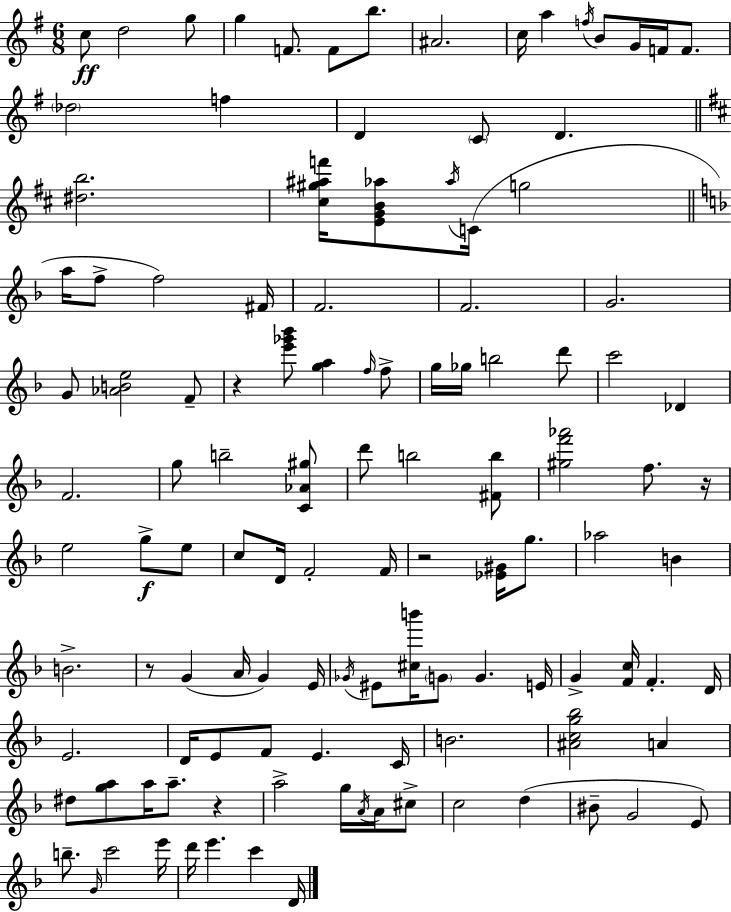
{
  \clef treble
  \numericTimeSignature
  \time 6/8
  \key e \minor
  c''8\ff d''2 g''8 | g''4 f'8. f'8 b''8. | ais'2. | c''16 a''4 \acciaccatura { f''16 } b'8 g'16 f'16 f'8. | \break \parenthesize des''2 f''4 | d'4 \parenthesize c'8 d'4. | \bar "||" \break \key d \major <dis'' b''>2. | <cis'' gis'' ais'' f'''>16 <e' g' b' aes''>8 \acciaccatura { aes''16 }( c'16 g''2 | \bar "||" \break \key f \major a''16 f''8-> f''2) fis'16 | f'2. | f'2. | g'2. | \break g'8 <aes' b' e''>2 f'8-- | r4 <e''' ges''' bes'''>8 <g'' a''>4 \grace { f''16 } f''8-> | g''16 ges''16 b''2 d'''8 | c'''2 des'4 | \break f'2. | g''8 b''2-- <c' aes' gis''>8 | d'''8 b''2 <fis' b''>8 | <gis'' f''' aes'''>2 f''8. r16 | \break e''2 g''8->\f e''8 | c''8 d'16 f'2-. f'16 | r2 <ees' gis'>16 g''8. | aes''2 b'4 | \break b'2.-> | r8 g'4( a'16 g'4) e'16 | \acciaccatura { ges'16 } eis'8 <cis'' b'''>16 \parenthesize g'8 g'4. e'16 | g'4-> <f' c''>16 f'4.-. d'16 | \break e'2. | d'16 e'8 f'8 e'4. c'16 | b'2. | <ais' c'' g'' bes''>2 a'4 | \break dis''8 <g'' a''>8 a''16 a''8.-- r4 | a''2-> g''16 \acciaccatura { a'16 } a'16 cis''8-> | c''2 d''4( | bis'8-- g'2 e'8) | \break b''8.-- \grace { g'16 } c'''2 e'''16 | d'''16 e'''4. c'''4 d'16 | \bar "|."
}